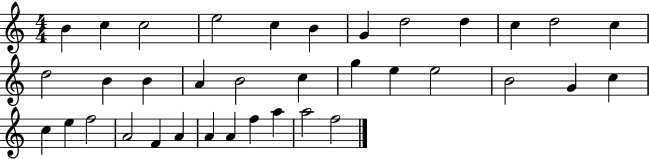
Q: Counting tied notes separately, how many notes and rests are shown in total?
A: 36